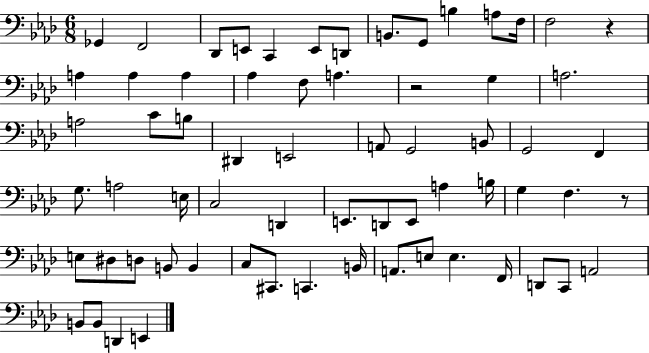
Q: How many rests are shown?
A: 3